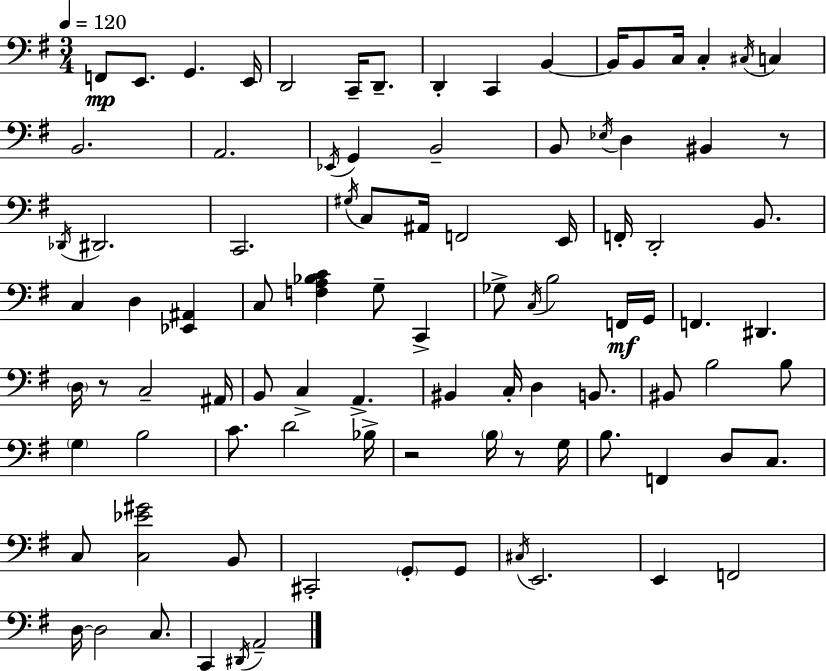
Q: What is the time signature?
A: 3/4